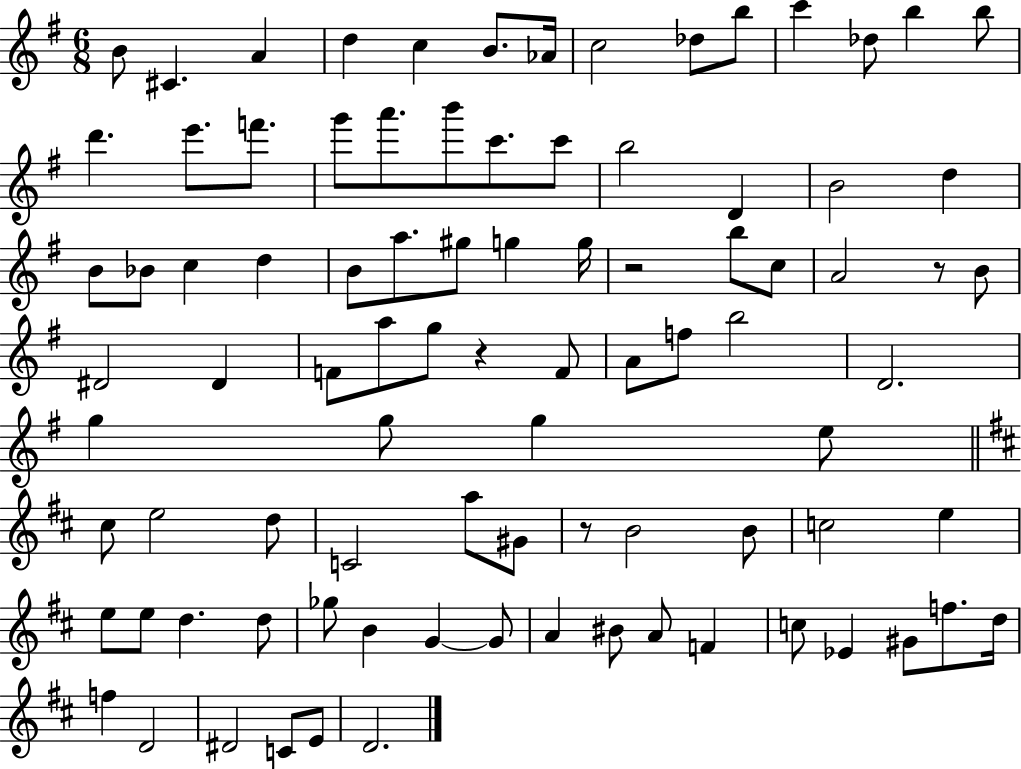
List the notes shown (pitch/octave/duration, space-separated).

B4/e C#4/q. A4/q D5/q C5/q B4/e. Ab4/s C5/h Db5/e B5/e C6/q Db5/e B5/q B5/e D6/q. E6/e. F6/e. G6/e A6/e. B6/e C6/e. C6/e B5/h D4/q B4/h D5/q B4/e Bb4/e C5/q D5/q B4/e A5/e. G#5/e G5/q G5/s R/h B5/e C5/e A4/h R/e B4/e D#4/h D#4/q F4/e A5/e G5/e R/q F4/e A4/e F5/e B5/h D4/h. G5/q G5/e G5/q E5/e C#5/e E5/h D5/e C4/h A5/e G#4/e R/e B4/h B4/e C5/h E5/q E5/e E5/e D5/q. D5/e Gb5/e B4/q G4/q G4/e A4/q B#4/e A4/e F4/q C5/e Eb4/q G#4/e F5/e. D5/s F5/q D4/h D#4/h C4/e E4/e D4/h.